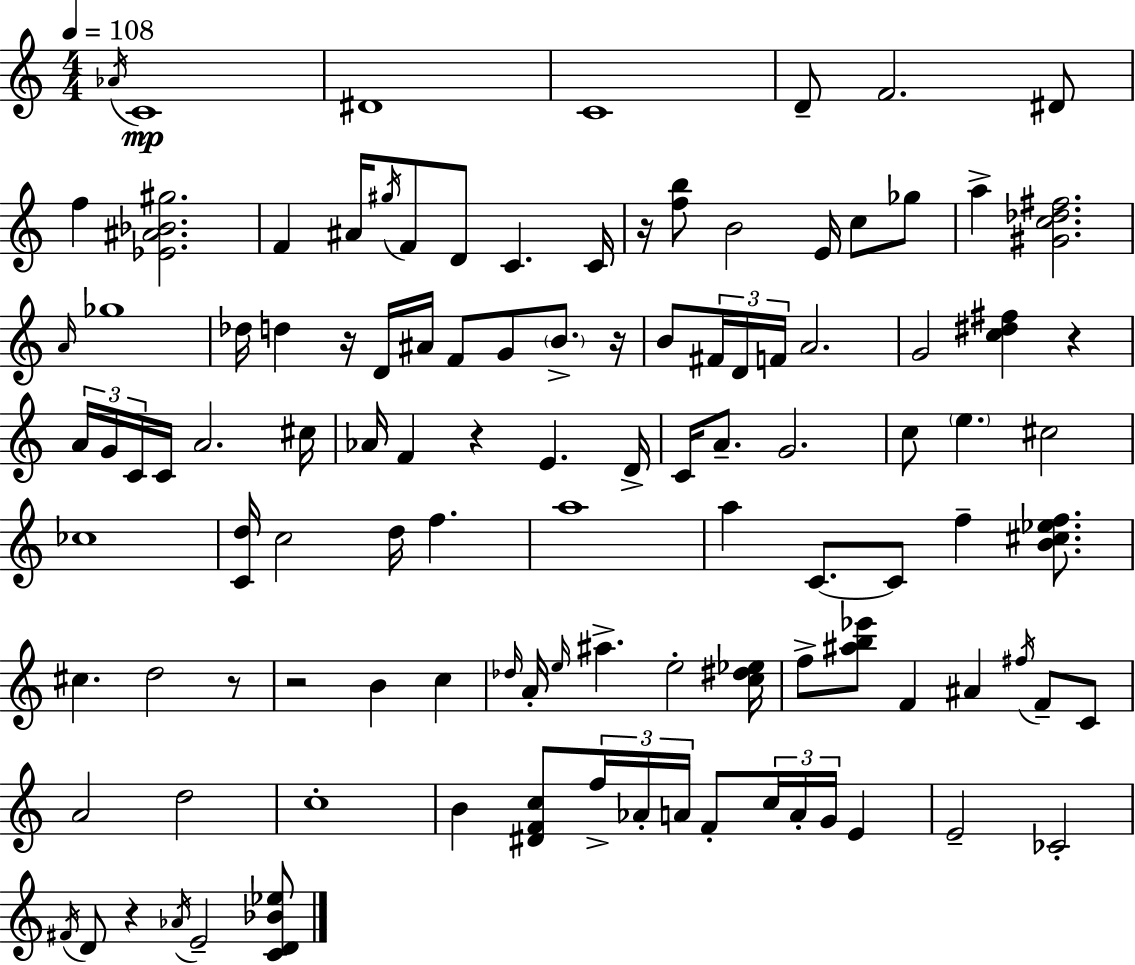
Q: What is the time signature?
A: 4/4